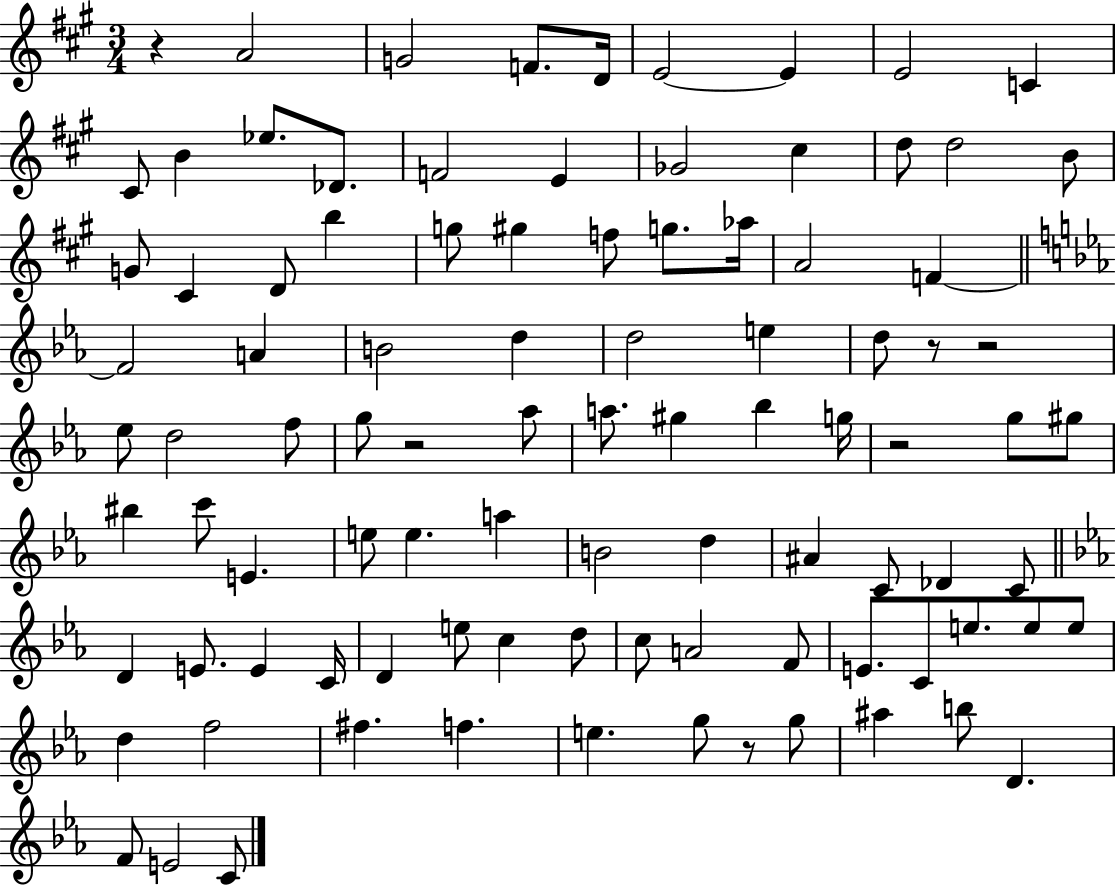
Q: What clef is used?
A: treble